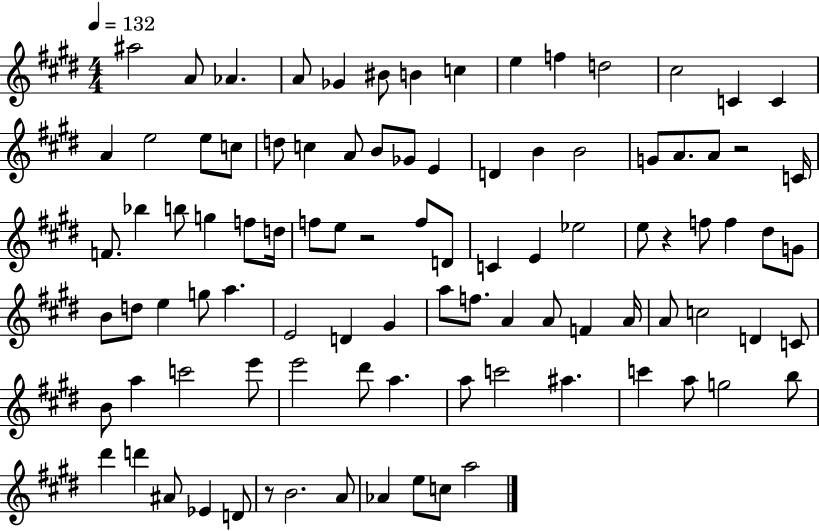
X:1
T:
M:4/4
L:1/8
Q:1/4=132
K:E
^a4 =A _A3 | A _G2 ^B =B2 =c2 | e2 =f2 =d4 | c4 =C2 =C2 |
A2 e4 e =c | =d =c2 A B _G E2 | =D2 B2 B4 | =G A3/2 A z4 =C/2 |
=F3/2 _b2 =b =g2 =f =d/2 | =f e z4 =f =D | =C2 E2 _e4 | e z2 =f =f2 d =G |
B =d e2 =g a3 | E4 =D2 G2 | a =f3/2 A2 A =F2 A/2 | A =c4 =D2 =C |
B a2 =c'4 e' | e'4 d' a3 | a =c'4 ^a3 | =c'2 a =g4 b |
d'2 =d'2 ^A _E2 =D | z B6 A | _A2 e =c =a4 |]